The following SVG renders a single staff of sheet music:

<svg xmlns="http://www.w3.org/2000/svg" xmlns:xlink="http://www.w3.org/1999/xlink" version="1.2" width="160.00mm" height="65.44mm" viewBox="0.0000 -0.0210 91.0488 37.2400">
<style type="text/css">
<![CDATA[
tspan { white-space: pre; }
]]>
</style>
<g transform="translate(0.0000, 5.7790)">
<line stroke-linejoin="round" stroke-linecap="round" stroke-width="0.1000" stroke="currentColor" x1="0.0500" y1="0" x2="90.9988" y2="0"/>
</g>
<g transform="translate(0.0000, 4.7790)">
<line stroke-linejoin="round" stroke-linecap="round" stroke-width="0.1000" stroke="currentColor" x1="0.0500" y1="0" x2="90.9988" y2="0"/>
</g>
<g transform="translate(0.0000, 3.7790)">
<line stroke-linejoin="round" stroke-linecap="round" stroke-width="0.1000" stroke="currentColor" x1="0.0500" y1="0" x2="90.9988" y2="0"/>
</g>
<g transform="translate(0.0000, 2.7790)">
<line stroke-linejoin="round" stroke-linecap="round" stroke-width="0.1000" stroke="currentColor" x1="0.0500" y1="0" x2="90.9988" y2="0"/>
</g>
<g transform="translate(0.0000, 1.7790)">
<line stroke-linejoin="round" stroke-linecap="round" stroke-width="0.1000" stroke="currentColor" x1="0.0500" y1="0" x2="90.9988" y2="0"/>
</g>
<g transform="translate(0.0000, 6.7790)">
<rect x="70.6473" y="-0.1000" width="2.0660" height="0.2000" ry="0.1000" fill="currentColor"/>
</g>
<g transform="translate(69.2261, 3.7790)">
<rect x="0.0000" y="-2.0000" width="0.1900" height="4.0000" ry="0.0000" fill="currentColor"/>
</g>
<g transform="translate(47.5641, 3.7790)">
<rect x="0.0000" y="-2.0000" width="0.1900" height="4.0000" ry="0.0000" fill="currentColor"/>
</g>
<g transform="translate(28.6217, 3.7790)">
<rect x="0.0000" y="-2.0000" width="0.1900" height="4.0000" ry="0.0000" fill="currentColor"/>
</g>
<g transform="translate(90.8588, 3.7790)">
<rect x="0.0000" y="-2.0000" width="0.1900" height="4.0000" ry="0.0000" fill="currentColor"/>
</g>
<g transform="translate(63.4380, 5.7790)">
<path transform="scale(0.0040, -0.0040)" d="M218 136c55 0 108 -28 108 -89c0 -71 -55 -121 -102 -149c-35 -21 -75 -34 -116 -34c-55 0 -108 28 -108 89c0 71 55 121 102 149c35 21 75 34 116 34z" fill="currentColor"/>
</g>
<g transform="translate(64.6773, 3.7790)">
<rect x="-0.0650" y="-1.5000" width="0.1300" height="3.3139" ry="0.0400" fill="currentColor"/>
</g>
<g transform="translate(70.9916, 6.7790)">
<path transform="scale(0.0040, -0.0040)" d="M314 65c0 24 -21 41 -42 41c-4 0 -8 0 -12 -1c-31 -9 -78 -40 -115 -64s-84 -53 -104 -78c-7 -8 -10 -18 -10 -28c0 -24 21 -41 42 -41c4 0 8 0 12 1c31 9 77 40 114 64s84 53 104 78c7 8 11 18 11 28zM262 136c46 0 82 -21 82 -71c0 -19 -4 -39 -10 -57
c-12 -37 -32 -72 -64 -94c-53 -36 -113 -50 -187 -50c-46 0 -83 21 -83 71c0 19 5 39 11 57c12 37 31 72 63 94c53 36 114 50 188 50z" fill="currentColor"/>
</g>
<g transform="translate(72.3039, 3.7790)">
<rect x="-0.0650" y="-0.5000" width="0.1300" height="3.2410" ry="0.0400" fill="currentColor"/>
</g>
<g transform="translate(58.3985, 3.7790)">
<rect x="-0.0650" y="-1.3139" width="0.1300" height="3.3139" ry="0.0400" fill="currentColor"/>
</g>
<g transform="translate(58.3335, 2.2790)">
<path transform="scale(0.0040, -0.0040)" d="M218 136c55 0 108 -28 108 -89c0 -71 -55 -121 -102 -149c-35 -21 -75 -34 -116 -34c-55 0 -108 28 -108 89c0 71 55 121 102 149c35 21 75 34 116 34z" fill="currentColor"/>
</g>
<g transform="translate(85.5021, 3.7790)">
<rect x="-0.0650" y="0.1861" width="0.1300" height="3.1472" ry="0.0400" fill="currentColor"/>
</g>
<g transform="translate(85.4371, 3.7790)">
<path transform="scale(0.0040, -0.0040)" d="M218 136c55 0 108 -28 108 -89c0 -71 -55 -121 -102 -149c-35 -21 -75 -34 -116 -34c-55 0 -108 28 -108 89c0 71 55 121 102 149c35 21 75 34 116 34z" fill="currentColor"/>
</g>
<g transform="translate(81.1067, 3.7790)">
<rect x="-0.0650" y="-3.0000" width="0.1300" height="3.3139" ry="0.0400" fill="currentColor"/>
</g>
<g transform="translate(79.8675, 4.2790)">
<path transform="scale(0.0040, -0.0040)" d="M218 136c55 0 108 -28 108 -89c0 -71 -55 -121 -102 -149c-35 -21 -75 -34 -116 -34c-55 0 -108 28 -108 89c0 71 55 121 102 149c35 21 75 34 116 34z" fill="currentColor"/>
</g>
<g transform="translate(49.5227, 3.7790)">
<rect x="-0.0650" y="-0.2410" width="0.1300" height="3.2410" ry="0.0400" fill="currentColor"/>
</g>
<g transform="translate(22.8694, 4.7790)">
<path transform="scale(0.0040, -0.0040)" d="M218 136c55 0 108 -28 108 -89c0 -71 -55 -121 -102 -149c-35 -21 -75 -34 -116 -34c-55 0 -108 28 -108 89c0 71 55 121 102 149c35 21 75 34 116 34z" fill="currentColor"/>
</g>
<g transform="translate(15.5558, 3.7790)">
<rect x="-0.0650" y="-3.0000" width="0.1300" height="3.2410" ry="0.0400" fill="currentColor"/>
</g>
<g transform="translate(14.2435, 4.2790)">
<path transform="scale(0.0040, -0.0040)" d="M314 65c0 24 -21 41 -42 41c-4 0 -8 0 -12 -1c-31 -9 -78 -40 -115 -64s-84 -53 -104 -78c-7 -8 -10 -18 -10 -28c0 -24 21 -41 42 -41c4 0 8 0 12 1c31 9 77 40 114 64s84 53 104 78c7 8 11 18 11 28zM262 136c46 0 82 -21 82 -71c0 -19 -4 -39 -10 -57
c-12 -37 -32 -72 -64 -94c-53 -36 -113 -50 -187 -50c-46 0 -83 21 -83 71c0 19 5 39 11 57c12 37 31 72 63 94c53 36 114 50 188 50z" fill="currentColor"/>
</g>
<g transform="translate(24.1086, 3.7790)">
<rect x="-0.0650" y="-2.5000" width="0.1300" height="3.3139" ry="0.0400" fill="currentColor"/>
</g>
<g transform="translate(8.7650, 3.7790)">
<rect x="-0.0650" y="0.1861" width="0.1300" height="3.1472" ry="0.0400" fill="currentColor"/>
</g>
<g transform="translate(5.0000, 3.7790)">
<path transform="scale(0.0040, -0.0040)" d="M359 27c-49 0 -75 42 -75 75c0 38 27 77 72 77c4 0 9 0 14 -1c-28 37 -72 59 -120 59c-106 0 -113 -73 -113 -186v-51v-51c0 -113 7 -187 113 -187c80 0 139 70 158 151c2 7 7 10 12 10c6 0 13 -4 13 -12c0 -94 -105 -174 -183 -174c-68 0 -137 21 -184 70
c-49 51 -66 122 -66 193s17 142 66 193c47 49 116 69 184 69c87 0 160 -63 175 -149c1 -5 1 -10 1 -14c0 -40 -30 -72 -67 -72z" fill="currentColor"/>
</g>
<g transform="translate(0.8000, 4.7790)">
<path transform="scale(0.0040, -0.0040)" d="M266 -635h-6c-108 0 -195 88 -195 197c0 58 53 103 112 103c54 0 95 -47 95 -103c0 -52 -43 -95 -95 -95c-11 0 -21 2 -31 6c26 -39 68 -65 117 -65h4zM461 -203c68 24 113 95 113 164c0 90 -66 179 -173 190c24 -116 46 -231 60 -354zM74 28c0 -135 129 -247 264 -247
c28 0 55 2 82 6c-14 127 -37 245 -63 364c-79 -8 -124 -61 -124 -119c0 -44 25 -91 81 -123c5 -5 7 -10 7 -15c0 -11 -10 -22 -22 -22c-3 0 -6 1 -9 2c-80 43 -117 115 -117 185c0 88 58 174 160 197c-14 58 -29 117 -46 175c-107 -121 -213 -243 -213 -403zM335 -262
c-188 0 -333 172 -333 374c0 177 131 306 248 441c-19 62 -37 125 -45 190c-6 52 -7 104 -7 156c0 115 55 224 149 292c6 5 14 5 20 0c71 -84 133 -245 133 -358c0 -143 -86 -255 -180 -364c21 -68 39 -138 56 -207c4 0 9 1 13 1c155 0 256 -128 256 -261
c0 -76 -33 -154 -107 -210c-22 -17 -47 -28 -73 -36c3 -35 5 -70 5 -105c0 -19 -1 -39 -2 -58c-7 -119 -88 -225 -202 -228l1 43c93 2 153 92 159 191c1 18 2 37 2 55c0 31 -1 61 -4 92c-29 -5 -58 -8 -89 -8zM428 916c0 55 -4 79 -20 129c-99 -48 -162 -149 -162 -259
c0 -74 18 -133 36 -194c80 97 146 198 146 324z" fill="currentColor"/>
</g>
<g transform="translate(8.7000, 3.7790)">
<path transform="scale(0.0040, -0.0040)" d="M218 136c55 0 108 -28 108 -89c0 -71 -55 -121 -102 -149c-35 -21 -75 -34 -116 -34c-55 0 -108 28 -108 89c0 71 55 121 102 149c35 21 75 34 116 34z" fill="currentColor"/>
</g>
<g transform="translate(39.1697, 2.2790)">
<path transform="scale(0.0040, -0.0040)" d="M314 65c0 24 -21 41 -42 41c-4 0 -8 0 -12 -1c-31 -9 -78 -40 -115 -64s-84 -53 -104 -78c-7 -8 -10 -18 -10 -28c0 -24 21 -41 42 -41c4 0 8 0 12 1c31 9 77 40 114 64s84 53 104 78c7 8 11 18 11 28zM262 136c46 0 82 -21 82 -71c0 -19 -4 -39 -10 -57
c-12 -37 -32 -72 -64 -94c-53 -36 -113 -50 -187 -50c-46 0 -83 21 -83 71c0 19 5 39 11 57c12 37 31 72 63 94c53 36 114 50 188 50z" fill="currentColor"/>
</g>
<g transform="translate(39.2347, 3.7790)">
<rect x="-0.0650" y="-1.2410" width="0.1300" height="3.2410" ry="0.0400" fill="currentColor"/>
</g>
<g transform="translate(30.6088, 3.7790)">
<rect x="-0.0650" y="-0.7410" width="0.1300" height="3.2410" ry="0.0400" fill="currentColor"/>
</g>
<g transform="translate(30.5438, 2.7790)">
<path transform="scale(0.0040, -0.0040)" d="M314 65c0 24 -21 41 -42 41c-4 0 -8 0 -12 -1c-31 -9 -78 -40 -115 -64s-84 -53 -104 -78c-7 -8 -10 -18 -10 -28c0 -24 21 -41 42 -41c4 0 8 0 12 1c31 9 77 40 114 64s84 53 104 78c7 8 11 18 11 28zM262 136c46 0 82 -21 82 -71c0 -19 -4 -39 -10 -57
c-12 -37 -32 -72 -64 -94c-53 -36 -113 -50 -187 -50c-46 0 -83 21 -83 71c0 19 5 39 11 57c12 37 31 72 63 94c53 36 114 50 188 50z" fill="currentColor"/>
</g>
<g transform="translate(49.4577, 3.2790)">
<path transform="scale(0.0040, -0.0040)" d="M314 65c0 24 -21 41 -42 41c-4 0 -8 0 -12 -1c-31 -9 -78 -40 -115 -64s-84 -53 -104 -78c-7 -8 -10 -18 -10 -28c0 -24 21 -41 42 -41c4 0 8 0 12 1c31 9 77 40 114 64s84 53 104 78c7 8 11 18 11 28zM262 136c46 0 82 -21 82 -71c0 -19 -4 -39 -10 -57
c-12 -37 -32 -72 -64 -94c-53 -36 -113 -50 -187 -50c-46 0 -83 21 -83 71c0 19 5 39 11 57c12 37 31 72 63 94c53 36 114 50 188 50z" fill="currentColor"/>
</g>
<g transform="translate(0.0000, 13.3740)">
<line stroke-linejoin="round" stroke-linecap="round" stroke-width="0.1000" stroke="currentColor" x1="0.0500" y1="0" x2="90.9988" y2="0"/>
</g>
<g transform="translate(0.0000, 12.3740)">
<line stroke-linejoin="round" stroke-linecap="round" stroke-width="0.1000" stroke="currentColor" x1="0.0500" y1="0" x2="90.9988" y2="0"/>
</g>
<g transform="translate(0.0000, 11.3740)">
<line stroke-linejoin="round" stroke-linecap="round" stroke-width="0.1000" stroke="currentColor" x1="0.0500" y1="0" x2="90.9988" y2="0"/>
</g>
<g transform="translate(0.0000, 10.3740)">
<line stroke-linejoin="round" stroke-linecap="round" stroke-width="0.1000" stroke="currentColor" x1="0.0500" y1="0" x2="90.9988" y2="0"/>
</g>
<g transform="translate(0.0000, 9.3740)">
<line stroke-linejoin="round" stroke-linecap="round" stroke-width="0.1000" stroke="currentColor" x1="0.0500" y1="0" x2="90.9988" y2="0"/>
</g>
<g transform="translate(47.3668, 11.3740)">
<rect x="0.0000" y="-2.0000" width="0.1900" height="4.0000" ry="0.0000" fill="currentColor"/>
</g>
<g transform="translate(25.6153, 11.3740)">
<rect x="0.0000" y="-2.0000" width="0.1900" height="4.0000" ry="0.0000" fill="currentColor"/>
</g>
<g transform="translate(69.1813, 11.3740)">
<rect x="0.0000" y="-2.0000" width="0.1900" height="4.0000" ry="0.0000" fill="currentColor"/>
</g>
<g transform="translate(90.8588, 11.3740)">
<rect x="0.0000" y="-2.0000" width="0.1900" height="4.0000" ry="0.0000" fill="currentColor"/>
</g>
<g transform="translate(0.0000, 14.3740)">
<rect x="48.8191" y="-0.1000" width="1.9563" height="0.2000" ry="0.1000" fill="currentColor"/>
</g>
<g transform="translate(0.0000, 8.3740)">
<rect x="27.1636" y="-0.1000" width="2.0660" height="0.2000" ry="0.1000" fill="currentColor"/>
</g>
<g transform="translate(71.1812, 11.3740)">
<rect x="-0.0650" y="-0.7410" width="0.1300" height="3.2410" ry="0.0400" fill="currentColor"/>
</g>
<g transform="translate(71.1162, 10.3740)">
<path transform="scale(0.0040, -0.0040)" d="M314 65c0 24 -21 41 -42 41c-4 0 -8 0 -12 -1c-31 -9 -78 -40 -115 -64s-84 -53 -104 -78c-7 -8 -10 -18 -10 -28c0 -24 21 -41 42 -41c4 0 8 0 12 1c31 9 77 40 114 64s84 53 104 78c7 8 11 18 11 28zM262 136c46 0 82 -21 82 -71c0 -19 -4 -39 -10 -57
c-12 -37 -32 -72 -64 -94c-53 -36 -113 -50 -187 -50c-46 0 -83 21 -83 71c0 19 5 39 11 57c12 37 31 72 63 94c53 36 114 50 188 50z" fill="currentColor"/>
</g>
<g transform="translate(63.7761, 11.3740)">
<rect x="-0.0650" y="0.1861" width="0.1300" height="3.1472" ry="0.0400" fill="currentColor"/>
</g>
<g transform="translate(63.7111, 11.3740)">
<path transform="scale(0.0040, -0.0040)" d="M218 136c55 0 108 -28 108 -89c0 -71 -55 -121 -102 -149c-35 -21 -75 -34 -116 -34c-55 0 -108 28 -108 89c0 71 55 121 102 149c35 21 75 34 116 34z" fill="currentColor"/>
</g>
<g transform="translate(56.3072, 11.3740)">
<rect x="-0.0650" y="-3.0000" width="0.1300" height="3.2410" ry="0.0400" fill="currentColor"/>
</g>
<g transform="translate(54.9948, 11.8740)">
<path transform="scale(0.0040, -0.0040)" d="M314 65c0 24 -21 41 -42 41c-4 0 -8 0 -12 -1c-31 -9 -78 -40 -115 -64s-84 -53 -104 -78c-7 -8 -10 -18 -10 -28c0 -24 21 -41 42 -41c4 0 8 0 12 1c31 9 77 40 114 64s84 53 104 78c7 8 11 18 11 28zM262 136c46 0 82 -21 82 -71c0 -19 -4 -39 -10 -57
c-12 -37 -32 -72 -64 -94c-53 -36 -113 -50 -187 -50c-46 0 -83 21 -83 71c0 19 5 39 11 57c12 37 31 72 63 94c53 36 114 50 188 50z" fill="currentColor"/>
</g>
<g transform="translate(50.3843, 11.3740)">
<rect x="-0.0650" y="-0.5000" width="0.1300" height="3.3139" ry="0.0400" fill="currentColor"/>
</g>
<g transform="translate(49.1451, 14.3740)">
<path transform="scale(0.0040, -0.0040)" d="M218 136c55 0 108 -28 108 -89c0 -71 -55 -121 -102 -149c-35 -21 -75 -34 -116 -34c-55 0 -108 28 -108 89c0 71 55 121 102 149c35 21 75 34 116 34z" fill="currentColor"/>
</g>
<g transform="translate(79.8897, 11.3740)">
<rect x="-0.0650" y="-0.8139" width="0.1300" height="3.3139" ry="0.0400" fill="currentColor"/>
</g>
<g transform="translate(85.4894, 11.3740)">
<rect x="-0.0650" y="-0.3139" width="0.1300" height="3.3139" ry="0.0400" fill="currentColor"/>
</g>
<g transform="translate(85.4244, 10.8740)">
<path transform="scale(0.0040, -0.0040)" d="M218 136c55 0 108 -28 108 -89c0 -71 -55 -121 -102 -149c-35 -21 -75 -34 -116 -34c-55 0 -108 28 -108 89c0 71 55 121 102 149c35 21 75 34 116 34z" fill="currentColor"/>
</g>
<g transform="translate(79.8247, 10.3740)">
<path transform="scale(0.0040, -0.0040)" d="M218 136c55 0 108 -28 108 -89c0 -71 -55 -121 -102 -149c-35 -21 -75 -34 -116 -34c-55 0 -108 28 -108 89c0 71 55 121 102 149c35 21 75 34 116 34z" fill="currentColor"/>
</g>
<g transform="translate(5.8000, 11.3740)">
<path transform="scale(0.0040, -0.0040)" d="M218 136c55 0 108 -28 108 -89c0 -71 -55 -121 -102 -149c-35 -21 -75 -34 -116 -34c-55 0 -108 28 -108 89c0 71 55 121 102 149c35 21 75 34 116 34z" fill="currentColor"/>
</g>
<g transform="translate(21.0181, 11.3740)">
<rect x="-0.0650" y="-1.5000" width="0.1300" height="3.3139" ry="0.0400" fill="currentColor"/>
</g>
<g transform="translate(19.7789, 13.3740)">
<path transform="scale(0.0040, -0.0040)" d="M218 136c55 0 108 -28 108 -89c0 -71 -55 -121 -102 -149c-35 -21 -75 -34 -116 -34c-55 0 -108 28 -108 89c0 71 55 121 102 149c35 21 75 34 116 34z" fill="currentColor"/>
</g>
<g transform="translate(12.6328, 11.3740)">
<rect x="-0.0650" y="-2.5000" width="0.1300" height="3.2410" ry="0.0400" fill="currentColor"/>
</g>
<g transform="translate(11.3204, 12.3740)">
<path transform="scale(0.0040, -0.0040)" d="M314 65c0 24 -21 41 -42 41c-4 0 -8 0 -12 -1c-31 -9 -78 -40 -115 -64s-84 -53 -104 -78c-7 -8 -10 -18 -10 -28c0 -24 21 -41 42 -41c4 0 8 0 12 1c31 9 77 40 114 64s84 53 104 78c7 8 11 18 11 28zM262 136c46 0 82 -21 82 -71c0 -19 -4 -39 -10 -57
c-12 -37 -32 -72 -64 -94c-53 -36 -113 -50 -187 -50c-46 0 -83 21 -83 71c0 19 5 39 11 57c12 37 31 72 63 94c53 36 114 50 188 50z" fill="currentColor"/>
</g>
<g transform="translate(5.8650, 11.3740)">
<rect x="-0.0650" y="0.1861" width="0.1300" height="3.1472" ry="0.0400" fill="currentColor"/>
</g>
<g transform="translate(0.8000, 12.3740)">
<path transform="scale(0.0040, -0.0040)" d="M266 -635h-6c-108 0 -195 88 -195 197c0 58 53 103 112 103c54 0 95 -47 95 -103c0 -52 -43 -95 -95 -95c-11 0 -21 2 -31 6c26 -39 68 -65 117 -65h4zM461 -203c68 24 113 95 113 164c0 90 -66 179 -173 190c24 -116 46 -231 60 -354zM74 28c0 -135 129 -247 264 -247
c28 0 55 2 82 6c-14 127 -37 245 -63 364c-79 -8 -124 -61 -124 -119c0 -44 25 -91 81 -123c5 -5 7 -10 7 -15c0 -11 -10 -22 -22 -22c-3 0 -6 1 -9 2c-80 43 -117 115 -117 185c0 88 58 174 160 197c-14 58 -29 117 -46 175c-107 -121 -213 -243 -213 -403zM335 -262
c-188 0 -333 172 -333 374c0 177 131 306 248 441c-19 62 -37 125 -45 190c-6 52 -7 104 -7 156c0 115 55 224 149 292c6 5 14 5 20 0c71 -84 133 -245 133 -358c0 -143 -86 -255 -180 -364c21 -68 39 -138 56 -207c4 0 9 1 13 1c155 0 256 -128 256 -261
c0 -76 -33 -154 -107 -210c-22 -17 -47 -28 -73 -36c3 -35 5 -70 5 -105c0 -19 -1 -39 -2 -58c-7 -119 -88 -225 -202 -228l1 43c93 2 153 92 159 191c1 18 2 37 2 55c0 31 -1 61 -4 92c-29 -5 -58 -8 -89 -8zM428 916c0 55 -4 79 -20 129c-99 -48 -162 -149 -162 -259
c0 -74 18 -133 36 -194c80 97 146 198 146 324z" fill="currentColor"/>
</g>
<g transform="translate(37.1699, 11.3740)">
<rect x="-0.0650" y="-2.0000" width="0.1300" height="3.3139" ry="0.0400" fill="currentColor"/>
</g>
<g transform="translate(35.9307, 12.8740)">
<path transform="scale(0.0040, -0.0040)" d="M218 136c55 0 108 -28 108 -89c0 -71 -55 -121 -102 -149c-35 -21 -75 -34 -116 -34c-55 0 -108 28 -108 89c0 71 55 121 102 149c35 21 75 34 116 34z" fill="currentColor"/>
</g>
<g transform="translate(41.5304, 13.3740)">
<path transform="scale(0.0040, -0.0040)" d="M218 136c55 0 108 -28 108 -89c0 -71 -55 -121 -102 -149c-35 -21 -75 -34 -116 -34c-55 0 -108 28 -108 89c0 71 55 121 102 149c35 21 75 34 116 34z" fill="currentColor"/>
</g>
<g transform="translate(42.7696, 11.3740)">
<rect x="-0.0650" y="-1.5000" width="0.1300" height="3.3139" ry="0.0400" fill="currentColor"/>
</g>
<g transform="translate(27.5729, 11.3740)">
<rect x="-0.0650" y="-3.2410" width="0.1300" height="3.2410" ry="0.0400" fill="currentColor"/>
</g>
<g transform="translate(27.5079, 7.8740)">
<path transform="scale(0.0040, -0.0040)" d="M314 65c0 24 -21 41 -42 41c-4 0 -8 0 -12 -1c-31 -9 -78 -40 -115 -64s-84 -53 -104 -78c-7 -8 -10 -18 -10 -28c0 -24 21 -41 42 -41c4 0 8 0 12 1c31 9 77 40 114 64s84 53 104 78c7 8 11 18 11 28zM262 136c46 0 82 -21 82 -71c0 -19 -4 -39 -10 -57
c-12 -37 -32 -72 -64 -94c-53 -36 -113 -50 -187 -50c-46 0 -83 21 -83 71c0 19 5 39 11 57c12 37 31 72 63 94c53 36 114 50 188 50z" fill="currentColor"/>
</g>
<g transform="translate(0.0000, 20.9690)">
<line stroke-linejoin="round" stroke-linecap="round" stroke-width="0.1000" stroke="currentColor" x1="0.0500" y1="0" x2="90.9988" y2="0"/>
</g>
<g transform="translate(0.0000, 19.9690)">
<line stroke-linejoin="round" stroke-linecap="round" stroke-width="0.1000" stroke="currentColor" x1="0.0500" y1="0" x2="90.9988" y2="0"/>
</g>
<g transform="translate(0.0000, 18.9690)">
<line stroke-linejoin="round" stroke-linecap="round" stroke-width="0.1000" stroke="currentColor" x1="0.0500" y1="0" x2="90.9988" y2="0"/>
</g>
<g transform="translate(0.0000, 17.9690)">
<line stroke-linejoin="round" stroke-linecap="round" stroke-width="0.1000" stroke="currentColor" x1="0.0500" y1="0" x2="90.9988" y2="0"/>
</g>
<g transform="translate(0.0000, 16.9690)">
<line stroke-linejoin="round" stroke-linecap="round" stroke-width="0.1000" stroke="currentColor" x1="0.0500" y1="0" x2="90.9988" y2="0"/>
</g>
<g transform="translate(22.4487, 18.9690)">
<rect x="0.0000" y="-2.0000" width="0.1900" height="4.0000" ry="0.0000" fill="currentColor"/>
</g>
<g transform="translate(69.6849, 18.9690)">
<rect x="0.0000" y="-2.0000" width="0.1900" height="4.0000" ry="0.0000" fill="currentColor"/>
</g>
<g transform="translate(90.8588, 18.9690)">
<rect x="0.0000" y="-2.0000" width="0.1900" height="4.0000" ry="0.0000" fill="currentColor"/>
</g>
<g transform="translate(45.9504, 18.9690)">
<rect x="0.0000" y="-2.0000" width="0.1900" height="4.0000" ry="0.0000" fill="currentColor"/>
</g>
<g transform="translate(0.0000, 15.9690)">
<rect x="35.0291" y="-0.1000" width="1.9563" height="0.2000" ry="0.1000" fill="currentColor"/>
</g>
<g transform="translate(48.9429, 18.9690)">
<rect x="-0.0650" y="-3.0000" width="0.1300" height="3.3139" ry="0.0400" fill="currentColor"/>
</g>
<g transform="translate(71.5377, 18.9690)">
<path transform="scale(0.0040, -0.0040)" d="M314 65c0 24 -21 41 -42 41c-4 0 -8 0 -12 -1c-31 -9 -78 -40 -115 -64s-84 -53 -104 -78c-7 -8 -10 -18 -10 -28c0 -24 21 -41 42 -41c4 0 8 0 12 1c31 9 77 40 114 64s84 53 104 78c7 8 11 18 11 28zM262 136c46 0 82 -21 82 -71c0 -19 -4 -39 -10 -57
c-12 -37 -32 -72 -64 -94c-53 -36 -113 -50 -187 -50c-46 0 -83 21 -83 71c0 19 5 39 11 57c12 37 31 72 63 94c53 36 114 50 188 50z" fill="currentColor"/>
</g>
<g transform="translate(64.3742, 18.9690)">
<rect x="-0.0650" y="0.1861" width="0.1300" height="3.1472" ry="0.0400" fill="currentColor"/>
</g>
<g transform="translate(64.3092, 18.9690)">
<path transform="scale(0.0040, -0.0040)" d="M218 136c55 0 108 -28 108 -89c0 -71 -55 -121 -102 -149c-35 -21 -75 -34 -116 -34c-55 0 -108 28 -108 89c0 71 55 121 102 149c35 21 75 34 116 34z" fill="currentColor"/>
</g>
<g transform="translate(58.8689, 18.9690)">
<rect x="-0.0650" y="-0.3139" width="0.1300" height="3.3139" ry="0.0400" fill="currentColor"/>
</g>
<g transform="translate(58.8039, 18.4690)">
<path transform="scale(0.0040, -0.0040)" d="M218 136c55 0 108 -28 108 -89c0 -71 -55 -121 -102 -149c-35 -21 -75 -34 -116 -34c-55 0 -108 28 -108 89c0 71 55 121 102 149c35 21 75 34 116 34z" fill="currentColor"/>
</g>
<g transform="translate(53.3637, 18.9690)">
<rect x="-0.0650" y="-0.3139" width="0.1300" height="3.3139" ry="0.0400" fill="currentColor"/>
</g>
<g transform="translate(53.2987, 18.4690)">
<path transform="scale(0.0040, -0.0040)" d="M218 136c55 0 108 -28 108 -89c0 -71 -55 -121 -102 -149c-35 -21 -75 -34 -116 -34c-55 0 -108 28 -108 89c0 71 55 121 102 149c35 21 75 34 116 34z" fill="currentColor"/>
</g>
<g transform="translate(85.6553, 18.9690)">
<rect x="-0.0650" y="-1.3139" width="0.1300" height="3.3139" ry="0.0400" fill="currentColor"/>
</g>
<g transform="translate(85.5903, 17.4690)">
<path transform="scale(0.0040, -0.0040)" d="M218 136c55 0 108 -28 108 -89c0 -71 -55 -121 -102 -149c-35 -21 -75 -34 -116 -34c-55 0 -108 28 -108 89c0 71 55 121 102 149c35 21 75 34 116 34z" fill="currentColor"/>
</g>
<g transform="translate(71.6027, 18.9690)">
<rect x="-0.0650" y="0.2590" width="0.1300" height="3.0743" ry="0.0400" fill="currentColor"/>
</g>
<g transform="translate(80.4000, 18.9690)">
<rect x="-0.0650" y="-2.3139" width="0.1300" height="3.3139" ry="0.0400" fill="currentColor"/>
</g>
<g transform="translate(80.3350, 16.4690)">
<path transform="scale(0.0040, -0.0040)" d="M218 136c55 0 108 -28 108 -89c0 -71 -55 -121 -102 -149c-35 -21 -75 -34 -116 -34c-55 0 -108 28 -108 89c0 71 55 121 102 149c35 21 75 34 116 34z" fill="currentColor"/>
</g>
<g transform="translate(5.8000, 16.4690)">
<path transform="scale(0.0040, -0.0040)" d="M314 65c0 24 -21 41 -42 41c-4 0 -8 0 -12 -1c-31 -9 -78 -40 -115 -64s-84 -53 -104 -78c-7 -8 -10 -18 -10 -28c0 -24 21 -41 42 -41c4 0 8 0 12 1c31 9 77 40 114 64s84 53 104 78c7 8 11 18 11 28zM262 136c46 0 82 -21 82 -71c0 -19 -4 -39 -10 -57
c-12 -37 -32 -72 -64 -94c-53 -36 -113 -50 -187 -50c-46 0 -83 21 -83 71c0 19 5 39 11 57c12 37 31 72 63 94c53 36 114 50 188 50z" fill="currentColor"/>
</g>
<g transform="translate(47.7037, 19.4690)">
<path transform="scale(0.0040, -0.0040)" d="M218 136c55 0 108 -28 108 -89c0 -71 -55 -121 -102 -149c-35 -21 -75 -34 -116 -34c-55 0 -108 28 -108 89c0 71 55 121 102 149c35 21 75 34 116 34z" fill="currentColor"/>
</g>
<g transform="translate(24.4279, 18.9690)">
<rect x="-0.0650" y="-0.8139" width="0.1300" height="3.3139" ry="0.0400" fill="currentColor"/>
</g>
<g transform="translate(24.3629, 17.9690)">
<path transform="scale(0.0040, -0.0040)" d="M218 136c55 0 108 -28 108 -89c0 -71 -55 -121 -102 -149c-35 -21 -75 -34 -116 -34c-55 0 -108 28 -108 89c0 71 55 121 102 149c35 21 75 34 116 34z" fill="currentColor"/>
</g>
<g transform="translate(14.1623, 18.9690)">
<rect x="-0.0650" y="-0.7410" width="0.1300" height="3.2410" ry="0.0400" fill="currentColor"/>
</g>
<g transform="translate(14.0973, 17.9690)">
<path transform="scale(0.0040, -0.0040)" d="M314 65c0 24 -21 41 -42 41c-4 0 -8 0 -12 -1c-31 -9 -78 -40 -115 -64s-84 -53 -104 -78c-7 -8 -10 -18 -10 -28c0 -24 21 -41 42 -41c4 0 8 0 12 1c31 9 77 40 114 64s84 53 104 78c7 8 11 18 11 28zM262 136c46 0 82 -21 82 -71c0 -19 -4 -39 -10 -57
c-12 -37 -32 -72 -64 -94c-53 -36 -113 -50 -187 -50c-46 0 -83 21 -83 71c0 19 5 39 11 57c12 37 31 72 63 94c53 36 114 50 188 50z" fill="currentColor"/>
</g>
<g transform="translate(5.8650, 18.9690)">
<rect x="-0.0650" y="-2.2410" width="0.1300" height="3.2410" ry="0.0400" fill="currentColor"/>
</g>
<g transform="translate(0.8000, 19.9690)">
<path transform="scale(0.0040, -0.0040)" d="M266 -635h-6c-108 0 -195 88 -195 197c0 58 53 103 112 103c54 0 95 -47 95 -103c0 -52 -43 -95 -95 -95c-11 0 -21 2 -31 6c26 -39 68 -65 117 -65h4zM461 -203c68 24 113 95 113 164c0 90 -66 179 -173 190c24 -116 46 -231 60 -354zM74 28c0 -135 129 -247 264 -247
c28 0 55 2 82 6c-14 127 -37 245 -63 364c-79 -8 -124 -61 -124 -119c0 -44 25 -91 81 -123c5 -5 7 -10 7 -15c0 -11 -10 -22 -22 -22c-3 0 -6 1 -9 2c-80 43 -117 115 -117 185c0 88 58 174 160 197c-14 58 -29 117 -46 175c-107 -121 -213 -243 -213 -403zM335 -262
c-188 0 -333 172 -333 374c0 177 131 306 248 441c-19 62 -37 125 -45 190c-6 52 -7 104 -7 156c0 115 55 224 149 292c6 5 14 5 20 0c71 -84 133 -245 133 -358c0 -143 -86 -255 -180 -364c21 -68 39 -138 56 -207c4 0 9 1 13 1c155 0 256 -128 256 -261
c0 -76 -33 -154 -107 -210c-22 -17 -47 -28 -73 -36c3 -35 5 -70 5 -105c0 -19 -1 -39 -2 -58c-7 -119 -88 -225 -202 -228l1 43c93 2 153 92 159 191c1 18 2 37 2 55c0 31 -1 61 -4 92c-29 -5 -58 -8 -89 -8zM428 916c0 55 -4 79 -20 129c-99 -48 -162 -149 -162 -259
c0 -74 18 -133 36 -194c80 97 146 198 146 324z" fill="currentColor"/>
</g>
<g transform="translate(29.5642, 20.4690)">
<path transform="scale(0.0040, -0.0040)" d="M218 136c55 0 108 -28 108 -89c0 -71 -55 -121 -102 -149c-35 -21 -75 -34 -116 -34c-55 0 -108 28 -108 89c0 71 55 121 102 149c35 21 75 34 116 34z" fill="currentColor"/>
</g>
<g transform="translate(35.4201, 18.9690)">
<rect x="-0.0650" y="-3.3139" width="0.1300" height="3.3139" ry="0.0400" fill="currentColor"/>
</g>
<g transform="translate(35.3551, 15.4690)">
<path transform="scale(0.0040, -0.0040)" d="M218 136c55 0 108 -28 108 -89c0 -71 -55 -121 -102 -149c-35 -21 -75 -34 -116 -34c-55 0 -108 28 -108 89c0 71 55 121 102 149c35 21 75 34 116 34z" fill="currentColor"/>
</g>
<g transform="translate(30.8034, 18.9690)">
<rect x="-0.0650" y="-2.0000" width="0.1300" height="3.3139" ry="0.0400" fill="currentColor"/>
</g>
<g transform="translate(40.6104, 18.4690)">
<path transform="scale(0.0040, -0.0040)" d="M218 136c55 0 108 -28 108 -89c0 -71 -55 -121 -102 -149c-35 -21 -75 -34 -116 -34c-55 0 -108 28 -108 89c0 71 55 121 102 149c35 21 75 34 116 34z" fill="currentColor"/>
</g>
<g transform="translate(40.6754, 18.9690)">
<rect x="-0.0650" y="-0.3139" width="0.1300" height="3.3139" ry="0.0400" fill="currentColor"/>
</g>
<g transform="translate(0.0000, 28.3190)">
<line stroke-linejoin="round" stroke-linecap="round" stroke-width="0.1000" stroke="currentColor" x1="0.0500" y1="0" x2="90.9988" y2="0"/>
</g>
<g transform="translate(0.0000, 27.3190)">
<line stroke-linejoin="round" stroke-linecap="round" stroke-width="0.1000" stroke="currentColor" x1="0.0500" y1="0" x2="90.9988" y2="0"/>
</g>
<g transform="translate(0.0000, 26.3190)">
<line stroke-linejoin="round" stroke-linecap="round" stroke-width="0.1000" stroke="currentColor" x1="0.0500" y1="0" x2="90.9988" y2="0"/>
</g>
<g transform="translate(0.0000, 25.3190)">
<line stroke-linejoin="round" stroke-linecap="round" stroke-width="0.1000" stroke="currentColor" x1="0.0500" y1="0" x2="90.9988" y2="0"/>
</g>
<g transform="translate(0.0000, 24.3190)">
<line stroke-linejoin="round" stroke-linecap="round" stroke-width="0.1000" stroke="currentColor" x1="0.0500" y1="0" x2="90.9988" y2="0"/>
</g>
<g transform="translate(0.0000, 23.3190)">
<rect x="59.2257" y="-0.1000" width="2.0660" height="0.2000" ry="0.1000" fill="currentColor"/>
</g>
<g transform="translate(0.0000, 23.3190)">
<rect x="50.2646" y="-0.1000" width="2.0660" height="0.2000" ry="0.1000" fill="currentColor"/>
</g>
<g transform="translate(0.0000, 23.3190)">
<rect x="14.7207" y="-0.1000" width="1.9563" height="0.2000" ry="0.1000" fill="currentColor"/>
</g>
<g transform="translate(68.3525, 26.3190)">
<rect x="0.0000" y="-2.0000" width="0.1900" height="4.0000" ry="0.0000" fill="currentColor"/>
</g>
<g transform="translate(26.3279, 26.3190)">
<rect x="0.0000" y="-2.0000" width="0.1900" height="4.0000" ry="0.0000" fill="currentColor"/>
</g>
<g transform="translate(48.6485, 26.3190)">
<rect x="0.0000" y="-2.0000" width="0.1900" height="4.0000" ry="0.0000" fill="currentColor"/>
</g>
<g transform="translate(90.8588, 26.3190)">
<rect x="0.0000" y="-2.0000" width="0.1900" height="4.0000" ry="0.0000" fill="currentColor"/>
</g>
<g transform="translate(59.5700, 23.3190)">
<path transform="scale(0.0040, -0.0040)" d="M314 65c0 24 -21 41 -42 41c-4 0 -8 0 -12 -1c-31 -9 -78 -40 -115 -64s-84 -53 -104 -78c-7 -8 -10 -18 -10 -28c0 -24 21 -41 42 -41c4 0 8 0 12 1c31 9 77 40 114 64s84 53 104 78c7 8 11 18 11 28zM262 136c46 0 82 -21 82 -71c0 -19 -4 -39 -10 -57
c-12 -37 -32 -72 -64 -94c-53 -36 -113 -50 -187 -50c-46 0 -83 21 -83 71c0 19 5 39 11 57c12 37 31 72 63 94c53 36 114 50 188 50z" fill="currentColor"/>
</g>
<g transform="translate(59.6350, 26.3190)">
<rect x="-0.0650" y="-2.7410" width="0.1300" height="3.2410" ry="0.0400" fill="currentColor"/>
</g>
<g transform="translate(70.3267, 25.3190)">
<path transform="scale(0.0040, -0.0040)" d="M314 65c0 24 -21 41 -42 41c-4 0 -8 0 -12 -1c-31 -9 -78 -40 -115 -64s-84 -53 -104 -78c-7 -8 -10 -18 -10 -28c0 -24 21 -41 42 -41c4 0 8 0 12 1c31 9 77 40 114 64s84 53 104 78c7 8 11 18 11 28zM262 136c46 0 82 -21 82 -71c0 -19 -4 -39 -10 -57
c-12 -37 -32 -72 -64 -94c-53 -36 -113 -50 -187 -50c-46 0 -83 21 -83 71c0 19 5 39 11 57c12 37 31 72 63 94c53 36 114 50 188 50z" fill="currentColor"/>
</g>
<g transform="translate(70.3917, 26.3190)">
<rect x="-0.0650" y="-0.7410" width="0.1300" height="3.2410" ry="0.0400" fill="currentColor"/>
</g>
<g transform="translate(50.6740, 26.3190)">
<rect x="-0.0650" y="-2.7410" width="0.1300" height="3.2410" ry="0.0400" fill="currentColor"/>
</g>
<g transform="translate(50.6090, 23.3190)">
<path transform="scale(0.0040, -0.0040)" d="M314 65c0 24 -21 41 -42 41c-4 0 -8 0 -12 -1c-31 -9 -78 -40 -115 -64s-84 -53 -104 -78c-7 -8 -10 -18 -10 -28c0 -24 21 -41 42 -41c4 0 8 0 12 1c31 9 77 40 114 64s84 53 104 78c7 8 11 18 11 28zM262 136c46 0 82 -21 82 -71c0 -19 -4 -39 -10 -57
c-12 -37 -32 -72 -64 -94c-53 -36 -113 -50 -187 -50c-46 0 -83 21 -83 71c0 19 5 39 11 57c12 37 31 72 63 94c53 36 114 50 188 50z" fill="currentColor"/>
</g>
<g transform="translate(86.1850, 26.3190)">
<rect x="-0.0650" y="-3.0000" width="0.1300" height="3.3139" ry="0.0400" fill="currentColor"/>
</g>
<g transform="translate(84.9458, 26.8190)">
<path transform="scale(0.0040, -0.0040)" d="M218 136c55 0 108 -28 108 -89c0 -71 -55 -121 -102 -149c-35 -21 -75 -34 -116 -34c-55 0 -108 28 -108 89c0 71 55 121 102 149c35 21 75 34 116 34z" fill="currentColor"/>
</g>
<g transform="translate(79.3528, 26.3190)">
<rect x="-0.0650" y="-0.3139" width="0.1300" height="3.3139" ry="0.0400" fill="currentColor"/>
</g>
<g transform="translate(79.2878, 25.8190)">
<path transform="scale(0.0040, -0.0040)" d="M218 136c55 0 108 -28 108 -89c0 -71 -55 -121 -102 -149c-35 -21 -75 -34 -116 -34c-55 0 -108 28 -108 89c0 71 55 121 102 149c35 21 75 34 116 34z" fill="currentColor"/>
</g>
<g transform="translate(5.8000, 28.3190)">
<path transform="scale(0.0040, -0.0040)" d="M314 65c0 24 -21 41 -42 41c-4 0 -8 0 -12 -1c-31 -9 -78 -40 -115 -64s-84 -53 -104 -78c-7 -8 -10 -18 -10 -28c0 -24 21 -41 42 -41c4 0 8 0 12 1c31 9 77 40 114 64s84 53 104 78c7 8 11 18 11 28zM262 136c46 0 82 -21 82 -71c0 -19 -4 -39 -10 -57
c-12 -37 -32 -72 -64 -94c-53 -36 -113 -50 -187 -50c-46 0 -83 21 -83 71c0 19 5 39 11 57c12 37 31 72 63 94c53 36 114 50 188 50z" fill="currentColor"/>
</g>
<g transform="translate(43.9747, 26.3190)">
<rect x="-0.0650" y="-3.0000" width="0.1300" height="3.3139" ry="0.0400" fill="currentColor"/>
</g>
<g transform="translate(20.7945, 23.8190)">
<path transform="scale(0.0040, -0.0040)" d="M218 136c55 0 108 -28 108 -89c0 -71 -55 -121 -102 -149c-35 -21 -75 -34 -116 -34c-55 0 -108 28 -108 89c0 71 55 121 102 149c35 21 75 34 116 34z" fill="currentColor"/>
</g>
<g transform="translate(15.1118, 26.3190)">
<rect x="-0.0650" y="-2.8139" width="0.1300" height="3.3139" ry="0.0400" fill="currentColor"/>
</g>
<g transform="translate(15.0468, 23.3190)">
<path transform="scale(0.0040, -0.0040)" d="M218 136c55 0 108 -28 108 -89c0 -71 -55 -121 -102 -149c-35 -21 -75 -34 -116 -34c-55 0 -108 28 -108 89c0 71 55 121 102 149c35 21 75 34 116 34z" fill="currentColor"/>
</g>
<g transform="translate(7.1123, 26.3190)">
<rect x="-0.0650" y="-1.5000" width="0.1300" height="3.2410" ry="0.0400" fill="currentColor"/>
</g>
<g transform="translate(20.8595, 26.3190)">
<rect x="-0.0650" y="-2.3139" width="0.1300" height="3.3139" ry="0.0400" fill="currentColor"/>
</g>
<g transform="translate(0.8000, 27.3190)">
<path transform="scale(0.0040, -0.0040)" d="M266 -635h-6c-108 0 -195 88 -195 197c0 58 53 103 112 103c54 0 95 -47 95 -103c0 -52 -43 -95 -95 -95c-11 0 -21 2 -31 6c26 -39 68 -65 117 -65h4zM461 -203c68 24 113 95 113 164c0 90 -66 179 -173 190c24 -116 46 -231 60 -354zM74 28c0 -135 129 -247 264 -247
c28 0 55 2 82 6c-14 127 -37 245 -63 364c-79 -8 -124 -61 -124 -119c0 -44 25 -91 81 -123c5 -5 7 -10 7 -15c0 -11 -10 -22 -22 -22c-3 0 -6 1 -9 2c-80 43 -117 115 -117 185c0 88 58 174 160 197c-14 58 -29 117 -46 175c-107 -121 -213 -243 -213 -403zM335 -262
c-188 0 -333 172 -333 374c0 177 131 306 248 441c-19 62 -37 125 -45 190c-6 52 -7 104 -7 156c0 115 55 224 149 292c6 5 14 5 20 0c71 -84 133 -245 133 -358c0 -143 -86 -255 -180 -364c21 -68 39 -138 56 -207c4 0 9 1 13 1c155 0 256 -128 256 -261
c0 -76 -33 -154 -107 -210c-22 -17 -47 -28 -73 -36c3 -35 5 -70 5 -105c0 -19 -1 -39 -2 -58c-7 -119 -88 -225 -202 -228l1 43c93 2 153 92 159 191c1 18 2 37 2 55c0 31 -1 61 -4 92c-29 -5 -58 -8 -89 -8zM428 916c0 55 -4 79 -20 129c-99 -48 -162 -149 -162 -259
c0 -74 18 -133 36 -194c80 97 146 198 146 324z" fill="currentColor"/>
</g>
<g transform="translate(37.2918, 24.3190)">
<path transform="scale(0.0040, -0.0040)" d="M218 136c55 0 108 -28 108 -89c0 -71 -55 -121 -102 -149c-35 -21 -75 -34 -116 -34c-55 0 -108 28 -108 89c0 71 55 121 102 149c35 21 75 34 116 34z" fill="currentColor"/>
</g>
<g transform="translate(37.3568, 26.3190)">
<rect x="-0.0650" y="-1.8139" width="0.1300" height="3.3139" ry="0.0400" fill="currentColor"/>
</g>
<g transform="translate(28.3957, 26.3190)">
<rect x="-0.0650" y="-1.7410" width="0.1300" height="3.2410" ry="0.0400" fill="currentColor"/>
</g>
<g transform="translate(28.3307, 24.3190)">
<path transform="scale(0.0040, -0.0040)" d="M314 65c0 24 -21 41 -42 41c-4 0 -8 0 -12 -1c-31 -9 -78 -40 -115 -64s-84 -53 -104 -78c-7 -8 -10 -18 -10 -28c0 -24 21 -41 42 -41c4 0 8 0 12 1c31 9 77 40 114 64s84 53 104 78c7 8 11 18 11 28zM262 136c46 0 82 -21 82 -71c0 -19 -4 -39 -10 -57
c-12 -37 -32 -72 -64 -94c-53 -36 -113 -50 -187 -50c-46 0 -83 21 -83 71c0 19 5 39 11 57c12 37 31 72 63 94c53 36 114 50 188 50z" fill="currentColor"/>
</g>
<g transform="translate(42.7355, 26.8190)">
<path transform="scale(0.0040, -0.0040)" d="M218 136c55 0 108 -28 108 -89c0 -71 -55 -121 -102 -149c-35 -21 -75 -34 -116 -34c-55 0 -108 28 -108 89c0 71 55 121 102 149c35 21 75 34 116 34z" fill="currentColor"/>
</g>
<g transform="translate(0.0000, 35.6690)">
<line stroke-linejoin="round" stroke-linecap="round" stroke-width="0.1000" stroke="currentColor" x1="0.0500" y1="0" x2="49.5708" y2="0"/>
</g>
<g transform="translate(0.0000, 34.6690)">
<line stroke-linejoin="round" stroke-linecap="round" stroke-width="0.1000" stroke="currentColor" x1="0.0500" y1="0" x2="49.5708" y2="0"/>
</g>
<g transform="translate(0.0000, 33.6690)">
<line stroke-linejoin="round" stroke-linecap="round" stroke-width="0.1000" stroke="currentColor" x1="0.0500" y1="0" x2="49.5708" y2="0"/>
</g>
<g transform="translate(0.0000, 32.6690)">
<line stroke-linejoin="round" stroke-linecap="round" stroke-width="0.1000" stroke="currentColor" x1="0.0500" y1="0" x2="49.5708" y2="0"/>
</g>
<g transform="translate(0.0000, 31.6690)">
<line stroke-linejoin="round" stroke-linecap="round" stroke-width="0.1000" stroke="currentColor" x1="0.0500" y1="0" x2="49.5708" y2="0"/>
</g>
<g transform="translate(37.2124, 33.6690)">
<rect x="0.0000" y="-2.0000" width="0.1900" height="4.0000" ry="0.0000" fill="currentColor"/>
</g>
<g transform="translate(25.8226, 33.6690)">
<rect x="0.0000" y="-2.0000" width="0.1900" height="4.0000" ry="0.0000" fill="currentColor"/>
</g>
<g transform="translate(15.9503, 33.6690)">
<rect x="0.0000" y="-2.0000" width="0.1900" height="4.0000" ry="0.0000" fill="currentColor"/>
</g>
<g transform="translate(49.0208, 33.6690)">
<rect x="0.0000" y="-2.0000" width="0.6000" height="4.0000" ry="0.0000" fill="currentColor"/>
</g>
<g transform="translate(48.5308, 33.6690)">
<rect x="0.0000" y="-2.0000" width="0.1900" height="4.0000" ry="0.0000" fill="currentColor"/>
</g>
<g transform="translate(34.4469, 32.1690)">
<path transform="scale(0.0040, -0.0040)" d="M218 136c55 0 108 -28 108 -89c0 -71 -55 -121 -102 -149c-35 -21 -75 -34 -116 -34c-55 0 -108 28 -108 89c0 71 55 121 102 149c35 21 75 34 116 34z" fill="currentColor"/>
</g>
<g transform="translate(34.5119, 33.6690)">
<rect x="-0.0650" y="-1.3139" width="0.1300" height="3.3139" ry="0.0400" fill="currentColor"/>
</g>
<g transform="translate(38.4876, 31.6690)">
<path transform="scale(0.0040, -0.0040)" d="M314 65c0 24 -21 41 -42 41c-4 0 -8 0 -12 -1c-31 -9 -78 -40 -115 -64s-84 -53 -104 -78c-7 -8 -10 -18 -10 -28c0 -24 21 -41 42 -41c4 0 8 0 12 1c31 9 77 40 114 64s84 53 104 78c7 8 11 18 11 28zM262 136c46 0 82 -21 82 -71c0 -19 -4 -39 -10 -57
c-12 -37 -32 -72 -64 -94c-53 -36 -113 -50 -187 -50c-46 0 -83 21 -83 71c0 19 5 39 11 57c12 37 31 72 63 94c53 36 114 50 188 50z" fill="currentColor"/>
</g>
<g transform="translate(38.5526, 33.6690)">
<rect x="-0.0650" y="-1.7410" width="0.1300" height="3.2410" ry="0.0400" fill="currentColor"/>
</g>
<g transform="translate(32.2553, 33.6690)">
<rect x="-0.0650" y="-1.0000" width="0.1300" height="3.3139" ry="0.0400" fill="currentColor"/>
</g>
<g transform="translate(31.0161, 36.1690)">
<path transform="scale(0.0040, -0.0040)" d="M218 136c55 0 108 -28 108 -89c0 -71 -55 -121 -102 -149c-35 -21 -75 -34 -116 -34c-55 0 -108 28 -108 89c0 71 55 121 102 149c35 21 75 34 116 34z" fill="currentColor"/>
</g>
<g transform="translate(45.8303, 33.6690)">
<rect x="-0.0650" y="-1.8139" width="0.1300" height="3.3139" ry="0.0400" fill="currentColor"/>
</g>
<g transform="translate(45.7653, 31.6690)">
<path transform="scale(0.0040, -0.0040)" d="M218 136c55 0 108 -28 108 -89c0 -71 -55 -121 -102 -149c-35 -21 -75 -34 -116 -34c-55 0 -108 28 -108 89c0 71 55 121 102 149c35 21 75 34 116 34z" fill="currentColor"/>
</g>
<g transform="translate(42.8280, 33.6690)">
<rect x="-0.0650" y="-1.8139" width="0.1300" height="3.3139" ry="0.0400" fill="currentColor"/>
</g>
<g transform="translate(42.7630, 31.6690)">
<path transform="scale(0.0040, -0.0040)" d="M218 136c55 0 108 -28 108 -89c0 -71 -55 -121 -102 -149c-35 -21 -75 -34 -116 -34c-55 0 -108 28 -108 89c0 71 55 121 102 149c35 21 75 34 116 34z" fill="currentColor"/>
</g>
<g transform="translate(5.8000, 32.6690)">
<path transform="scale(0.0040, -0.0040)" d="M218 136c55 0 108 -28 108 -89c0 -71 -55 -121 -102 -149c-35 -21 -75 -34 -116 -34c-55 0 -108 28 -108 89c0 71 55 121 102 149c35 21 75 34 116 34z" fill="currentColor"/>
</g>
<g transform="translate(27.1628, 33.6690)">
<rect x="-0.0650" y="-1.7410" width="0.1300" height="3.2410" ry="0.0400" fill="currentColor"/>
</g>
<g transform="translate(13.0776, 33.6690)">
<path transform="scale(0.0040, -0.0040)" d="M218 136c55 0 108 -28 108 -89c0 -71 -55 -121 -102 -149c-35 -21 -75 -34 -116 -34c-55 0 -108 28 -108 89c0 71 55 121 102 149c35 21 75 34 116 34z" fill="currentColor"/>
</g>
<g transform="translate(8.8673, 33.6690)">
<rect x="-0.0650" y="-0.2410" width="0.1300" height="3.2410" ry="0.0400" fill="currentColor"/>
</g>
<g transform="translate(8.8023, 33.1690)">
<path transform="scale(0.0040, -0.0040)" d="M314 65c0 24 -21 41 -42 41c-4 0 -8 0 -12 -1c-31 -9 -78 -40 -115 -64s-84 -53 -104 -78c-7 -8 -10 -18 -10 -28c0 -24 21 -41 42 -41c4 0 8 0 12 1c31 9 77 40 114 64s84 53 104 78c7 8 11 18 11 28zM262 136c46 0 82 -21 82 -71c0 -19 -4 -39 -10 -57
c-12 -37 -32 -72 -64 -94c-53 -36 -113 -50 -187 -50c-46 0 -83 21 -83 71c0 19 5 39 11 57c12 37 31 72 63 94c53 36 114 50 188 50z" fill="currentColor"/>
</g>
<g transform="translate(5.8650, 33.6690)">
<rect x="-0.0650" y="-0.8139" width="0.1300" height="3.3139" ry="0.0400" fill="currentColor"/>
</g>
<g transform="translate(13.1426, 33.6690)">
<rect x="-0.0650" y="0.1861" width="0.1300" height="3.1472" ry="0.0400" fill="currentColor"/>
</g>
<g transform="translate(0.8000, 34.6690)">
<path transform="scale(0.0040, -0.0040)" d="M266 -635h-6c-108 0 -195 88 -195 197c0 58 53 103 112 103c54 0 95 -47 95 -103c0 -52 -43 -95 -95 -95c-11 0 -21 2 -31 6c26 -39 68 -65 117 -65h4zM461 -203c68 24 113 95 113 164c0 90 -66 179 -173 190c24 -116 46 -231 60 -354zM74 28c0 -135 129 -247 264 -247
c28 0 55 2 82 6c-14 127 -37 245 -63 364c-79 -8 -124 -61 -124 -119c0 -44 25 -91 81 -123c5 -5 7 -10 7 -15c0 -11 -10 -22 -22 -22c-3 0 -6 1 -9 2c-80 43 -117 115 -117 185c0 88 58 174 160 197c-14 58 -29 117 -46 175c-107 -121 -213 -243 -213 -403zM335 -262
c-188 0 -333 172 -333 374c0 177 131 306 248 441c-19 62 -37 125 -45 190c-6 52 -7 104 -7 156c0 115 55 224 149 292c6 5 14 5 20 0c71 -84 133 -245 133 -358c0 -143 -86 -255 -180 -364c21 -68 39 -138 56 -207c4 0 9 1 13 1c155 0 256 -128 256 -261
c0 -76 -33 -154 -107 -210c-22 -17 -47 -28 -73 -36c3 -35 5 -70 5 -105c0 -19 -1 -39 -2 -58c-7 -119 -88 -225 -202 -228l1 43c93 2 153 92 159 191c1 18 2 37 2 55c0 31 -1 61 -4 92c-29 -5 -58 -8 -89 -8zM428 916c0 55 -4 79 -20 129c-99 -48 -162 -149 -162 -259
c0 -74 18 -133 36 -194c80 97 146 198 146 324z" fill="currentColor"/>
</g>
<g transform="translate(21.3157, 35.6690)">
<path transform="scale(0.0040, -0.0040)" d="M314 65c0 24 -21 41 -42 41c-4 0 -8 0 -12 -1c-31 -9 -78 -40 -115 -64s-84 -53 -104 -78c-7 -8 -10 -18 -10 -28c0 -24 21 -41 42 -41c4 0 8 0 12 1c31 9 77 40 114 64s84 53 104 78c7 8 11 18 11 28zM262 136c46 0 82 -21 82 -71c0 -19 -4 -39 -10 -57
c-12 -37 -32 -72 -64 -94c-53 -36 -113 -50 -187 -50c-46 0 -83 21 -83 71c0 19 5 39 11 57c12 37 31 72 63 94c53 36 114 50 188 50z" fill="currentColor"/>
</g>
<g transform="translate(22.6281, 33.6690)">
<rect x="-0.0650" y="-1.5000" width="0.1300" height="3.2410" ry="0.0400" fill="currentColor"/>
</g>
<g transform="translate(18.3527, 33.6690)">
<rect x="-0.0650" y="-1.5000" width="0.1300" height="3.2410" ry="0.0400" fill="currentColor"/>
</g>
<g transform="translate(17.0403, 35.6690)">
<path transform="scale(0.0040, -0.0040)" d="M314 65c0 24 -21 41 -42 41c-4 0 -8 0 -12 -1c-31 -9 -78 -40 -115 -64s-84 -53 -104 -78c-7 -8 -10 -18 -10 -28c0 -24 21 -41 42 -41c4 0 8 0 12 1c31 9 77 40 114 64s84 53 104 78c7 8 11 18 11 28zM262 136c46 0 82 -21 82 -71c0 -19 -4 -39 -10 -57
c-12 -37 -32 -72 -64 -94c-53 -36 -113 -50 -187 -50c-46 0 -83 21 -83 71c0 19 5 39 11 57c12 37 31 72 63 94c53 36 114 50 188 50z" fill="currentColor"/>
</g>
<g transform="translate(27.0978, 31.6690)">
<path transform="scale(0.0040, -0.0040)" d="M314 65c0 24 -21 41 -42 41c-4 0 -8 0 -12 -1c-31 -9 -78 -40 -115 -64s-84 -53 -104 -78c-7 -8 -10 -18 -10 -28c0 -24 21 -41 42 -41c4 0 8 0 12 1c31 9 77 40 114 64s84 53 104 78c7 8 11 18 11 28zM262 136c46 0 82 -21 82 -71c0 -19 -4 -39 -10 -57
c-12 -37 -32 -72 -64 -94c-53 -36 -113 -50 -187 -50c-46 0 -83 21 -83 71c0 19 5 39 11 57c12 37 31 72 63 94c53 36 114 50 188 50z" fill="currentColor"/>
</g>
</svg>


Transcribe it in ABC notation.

X:1
T:
M:C
L:1/8
K:C
B2 A4 G2 | d4 e4 | c4 e2 E2 | C4 A2 B2 |
B2 G4 E2 | b4 F2 E2 | C2 A4 B2 | d4 d2 c2 |
g4 d4 | d2 F2 b2 c2 | A2 c2 c2 B2 | B4 g2 e2 |
E4 a2 g2 | f4 f2 A2 | a4 a4 | d4 c2 A2 |
d2 c4 B2 | E4 E4 | f4 D2 e2 | f4 f2 f2 |]